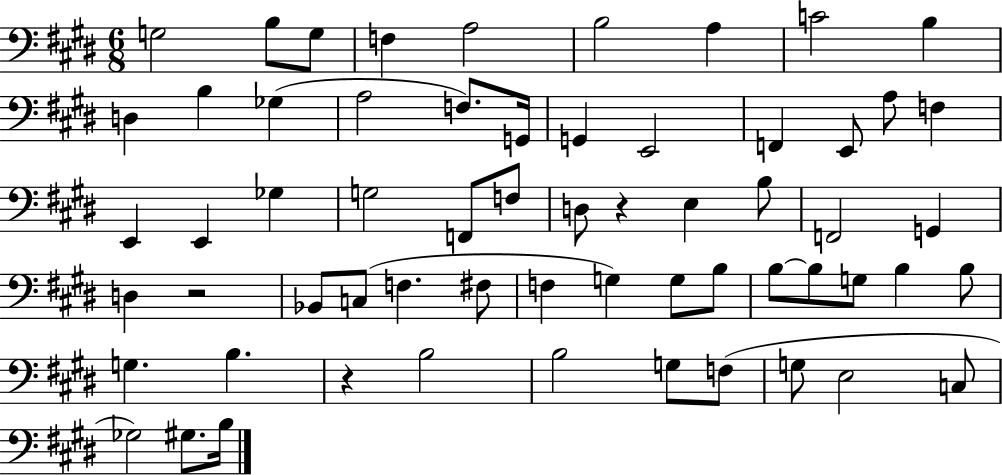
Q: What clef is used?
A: bass